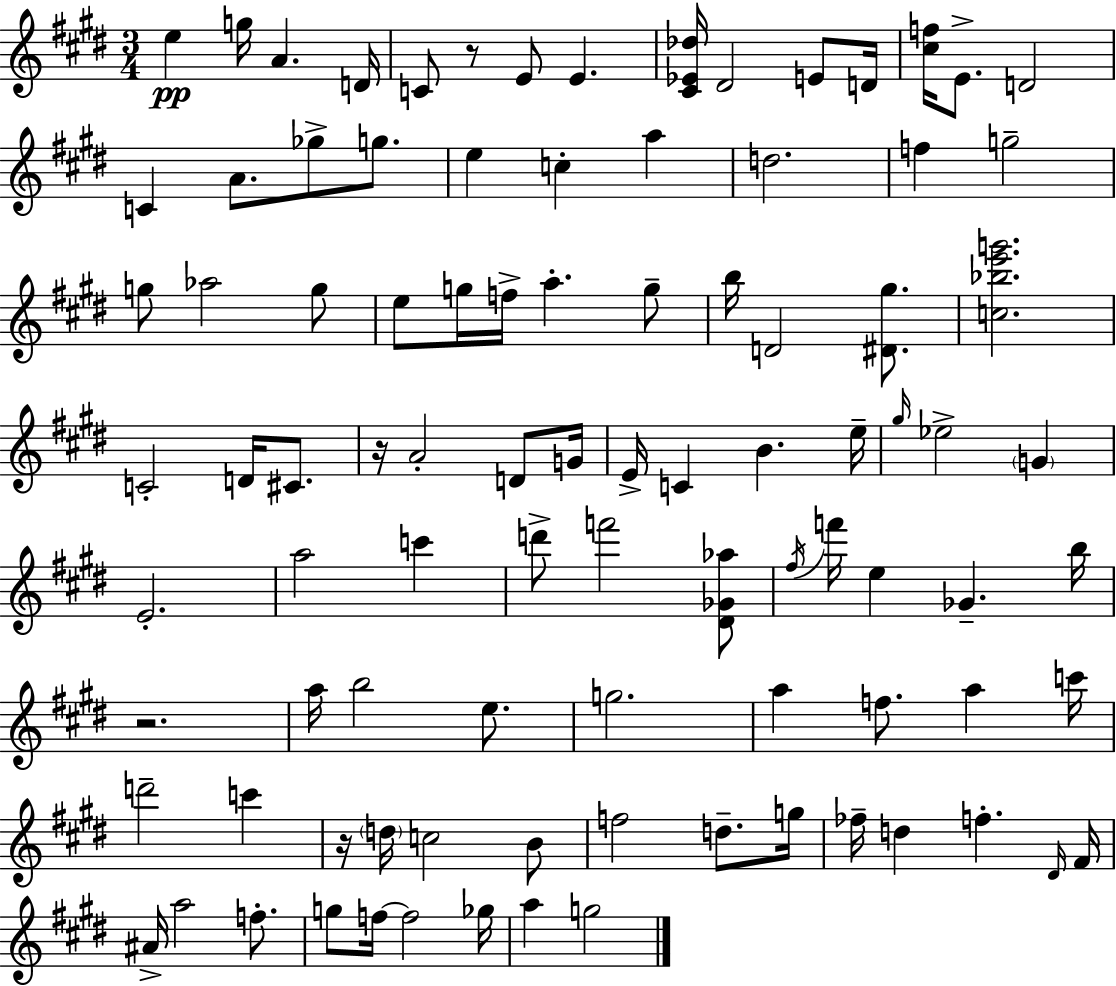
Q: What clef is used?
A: treble